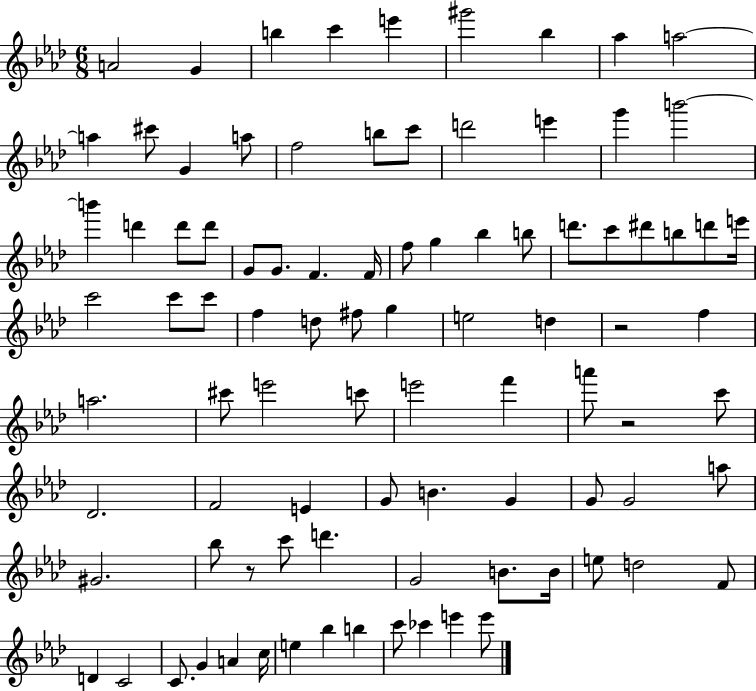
X:1
T:
M:6/8
L:1/8
K:Ab
=A4 G2 | =b2 c'2 =e'2 | ^g'4 b2 | a2 =a4- |
=a2 ^c' G2 =a | f4 =b c' | =d'4 =e'2 | g'2 =b'4- |
=b'2 =d'2 =d' =d' | G G3/2 F3 F/2 | f g2 b2 =b | =d'3/2 c' ^d' =b =d' =e'/2 |
c'4 c' c' | f2 =d ^f g2 | =e4 =d2 | z4 f2 |
=a6 | ^c' =e'4 =c' | =e'4 f'2 | =a' z4 c' |
D6 | F4 =E2 | G =B3 G2 | G G4 =a |
^G6 | b z c' =d'3 | G4 =B3/2 =B/2 | =e =d4 F |
=D2 C4 | C3/2 G2 =A2 c/2 | =e2 b2 =b2 | c' _c'2 =e'2 =e' |]